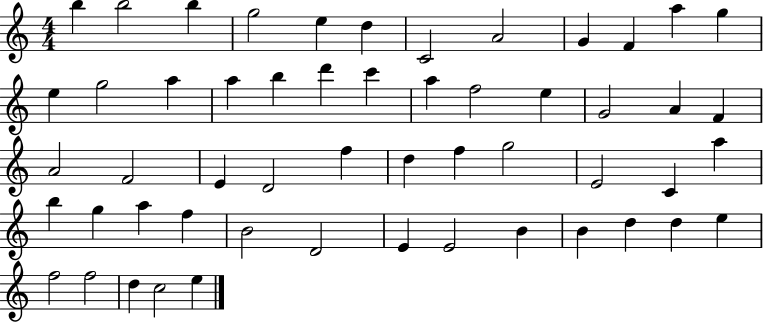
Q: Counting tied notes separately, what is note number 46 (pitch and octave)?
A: B4